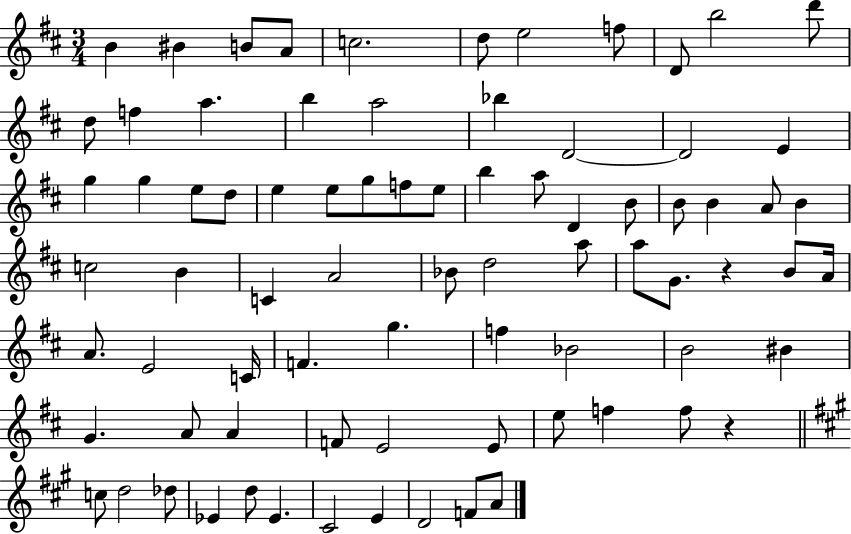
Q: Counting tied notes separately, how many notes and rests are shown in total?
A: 79